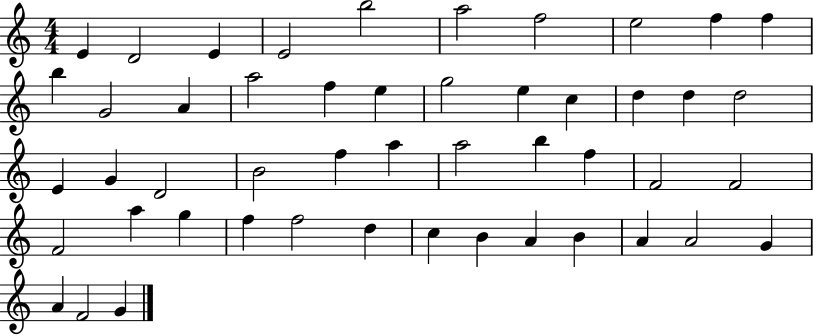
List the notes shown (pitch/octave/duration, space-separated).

E4/q D4/h E4/q E4/h B5/h A5/h F5/h E5/h F5/q F5/q B5/q G4/h A4/q A5/h F5/q E5/q G5/h E5/q C5/q D5/q D5/q D5/h E4/q G4/q D4/h B4/h F5/q A5/q A5/h B5/q F5/q F4/h F4/h F4/h A5/q G5/q F5/q F5/h D5/q C5/q B4/q A4/q B4/q A4/q A4/h G4/q A4/q F4/h G4/q